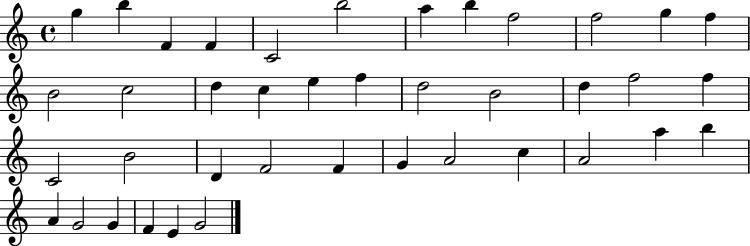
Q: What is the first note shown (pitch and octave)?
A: G5